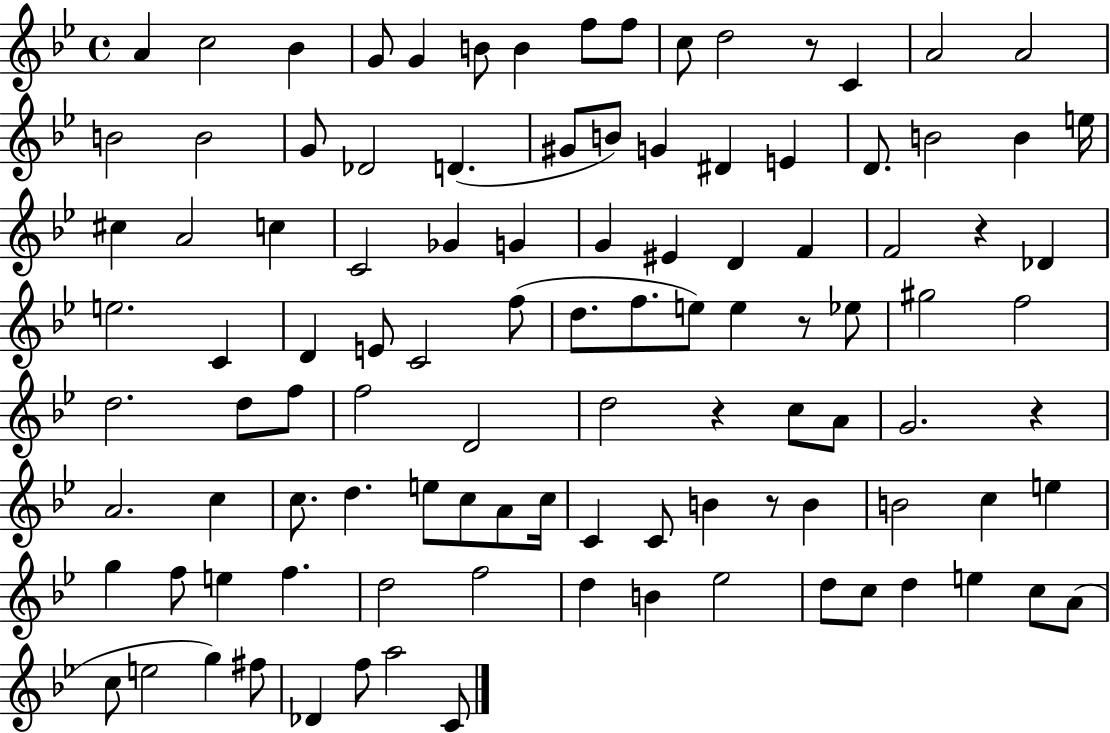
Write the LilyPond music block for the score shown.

{
  \clef treble
  \time 4/4
  \defaultTimeSignature
  \key bes \major
  a'4 c''2 bes'4 | g'8 g'4 b'8 b'4 f''8 f''8 | c''8 d''2 r8 c'4 | a'2 a'2 | \break b'2 b'2 | g'8 des'2 d'4.( | gis'8 b'8) g'4 dis'4 e'4 | d'8. b'2 b'4 e''16 | \break cis''4 a'2 c''4 | c'2 ges'4 g'4 | g'4 eis'4 d'4 f'4 | f'2 r4 des'4 | \break e''2. c'4 | d'4 e'8 c'2 f''8( | d''8. f''8. e''8) e''4 r8 ees''8 | gis''2 f''2 | \break d''2. d''8 f''8 | f''2 d'2 | d''2 r4 c''8 a'8 | g'2. r4 | \break a'2. c''4 | c''8. d''4. e''8 c''8 a'8 c''16 | c'4 c'8 b'4 r8 b'4 | b'2 c''4 e''4 | \break g''4 f''8 e''4 f''4. | d''2 f''2 | d''4 b'4 ees''2 | d''8 c''8 d''4 e''4 c''8 a'8( | \break c''8 e''2 g''4) fis''8 | des'4 f''8 a''2 c'8 | \bar "|."
}